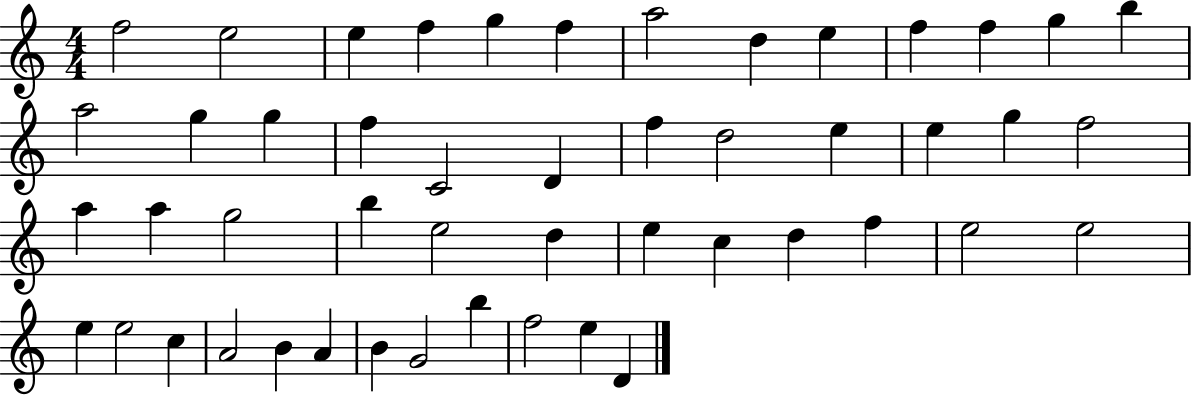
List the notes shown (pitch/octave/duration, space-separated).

F5/h E5/h E5/q F5/q G5/q F5/q A5/h D5/q E5/q F5/q F5/q G5/q B5/q A5/h G5/q G5/q F5/q C4/h D4/q F5/q D5/h E5/q E5/q G5/q F5/h A5/q A5/q G5/h B5/q E5/h D5/q E5/q C5/q D5/q F5/q E5/h E5/h E5/q E5/h C5/q A4/h B4/q A4/q B4/q G4/h B5/q F5/h E5/q D4/q